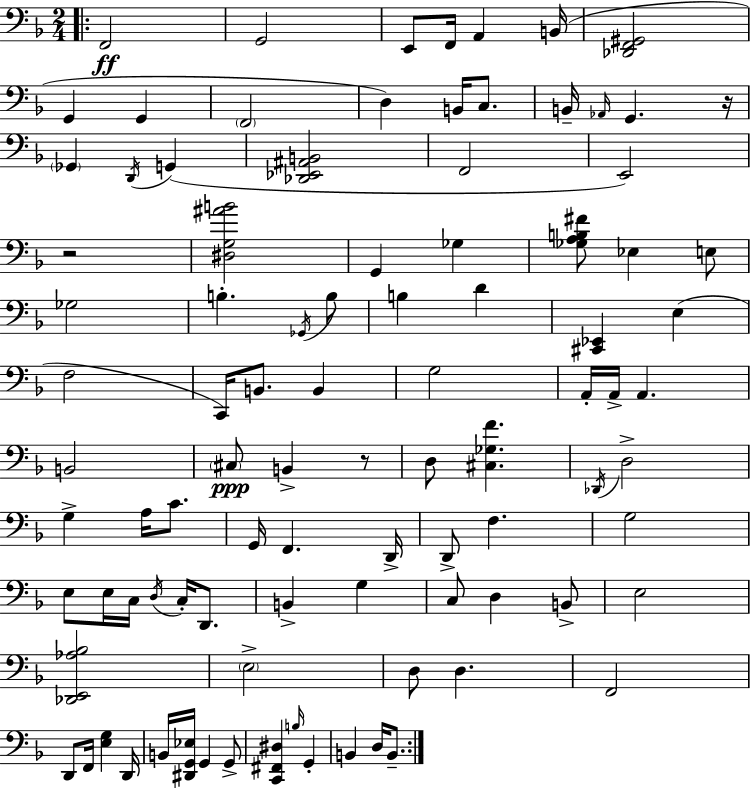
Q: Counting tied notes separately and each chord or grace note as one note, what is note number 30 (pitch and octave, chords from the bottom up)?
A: B3